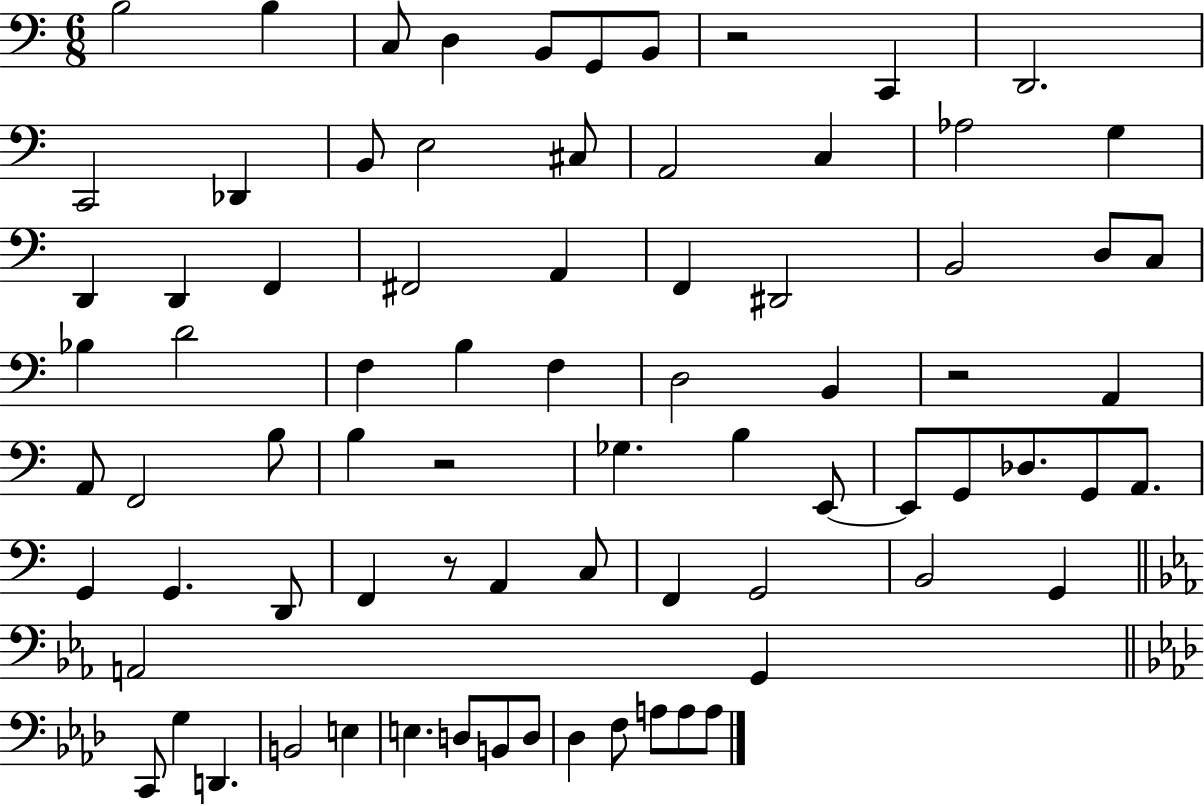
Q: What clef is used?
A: bass